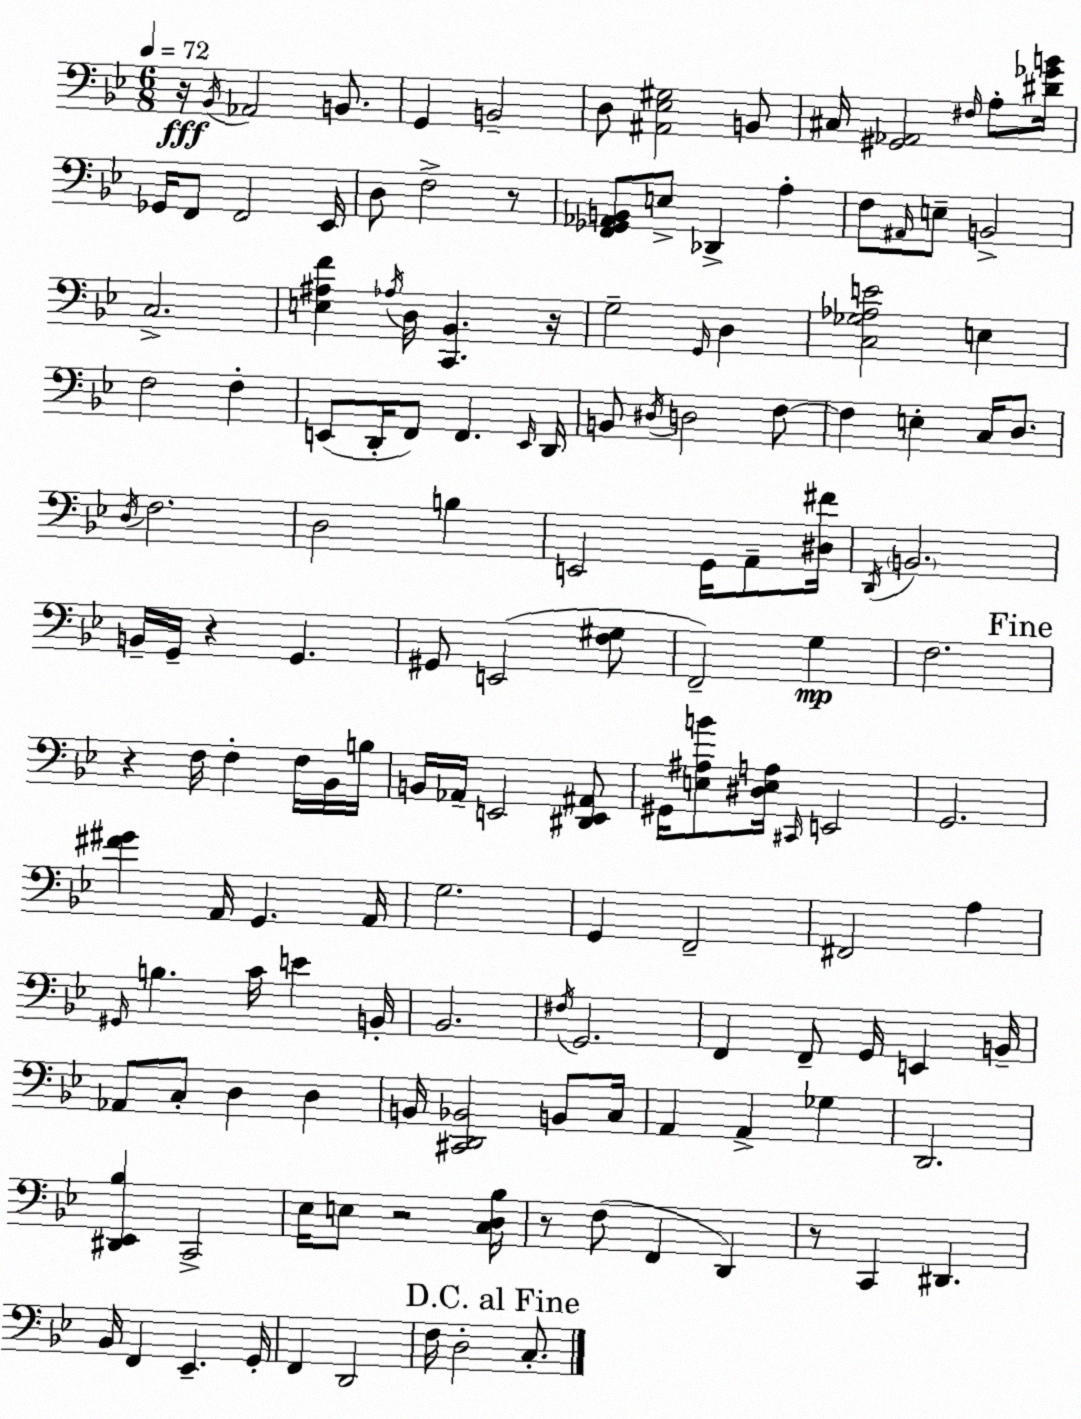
X:1
T:
M:6/8
L:1/8
Q:1/4=72
K:Bb clef=bass
!fff!z/2 {/B,,/2} _A,,4 =B,,3/2 | G,,2 !tenuto!=B,,4 | D, [^A,,E,^G,]4 =B,, | ^C,/2 [^G,,_A,,]4 {^F,/2} .=A, [^D_G=B]/2 |
_G,,/2 F,, F,,4 E,,/2 | D, !accent!F,4 z | [F,,_G,,_A,,=B,,] !accent!=E, !accent!_D,,2 .=A,2 | F, {^A,,/2} !tenuto!=E, !accent!=B,,4 |
!accent!C,6 | [=E,^A,F]2 {/_A,/2} D,/2 [C,,B,,]3 z/2 | !tenuto!G,4 {G,,/2} D,2 | [C,_G,_A,=E]4 =E,2 |
F,4 .F,2 | (=E,, .D,,/2 F,,) F,,3 {=E,,/2} D,,/2 | =B,, {/^D,/2} =D,4 F,- | F,2 .=E,2 C,/2 D,3/2 |
{/D,/2} F,6 | D,4 =B,2 | =E,,4 G,,/2 !tenuto!A,, [^D,^F]/2 | {/D,,/2} =B,,6 |
!tenuto!=B,,/2 !tenuto!G,,/2 z2 G,,3 | ^G,, (=E,,4 [F,^G,] | !tenuto!F,,4) !mp!G,2 | F,6 "^Fine"|
z2 F,/2 .F,2 F,/2 B,,/2 =B,/2 | =B,,/2 !tenuto!_A,,/2 =E,,4 [^D,,=E,,^A,,] | ^G,,/2 [=E,^A,=B] [^D,=E,=A,]/2 {^C,,/2} =E,,4 | G,,6 |
[^F^G]2 A,,/2 =G,,3 A,,/2 | G,6 | G,,2 !tenuto!F,,4 | ^F,,4 A,2 |
{^G,,/2} =B,3 C/2 =E2 .=B,,/2 | B,,6 | {/^F,/2} G,,6 | F,,2 !tenuto!F,, G,,/2 =E,,2 !tenuto!=B,,/2 |
_A,, .C, D,2 D,2 | =B,,/2 [^C,,D,,_B,,]4 =B,, =C,/2 | A,,2 !accent!A,,2 _G,2 | D,,6 |
[^D,,E,,B,]2 !accent!C,,4 | E,/2 =E, z4 [C,D,B,]/2 | z (F, F,,2 D,,2) | z C,,2 ^D,,3 |
B,,/2 F,,2 !tenuto!E,,3 .G,,/2 | F,,2 D,,4 | F,/2 .D,4 .C,3/2 "^D.C. al Fine"|]